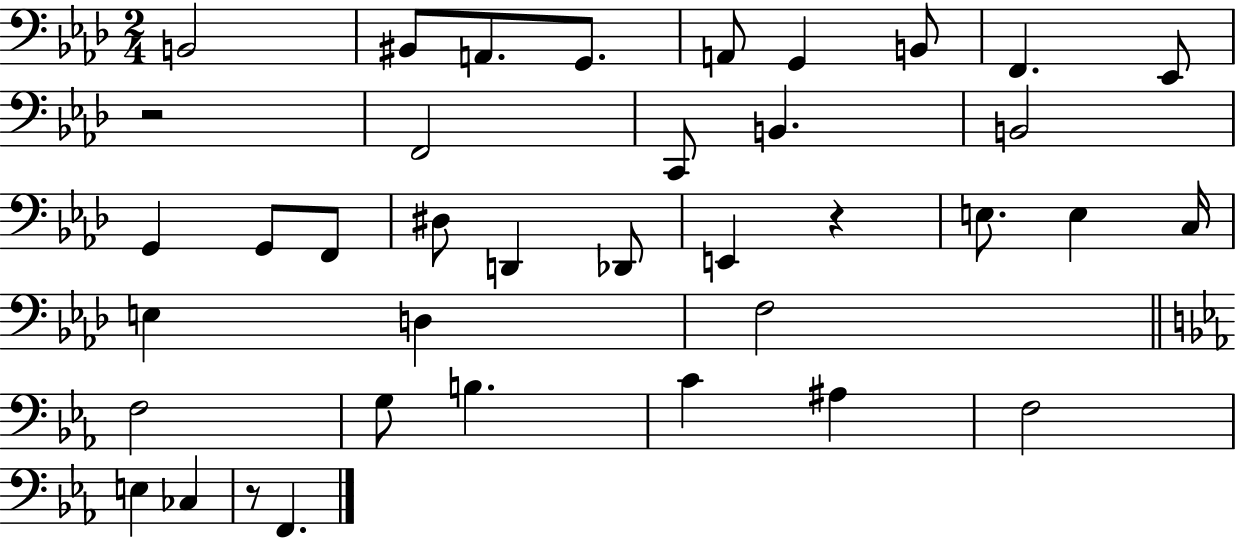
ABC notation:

X:1
T:
M:2/4
L:1/8
K:Ab clef=bass
=B,,4 | ^B,, =A,,3/2 G,,3/2 | =A,, G,,2 =B,, | F,,3 E,, |
z4 | F,,4 | C,, =B,,3 | =B,,4 |
G,,2 G,, F,, | ^D, =D,,2 _D,, | =E,,2 z2 | =E,3/2 =E,2 C,/2 |
=E,2 =D,2 | F,4 ||
K:Cm clef=bass
F,4 | G, =B,3 | C2 ^A,2 | F,4 |
=E,2 _C,2 | z F,,3 |]